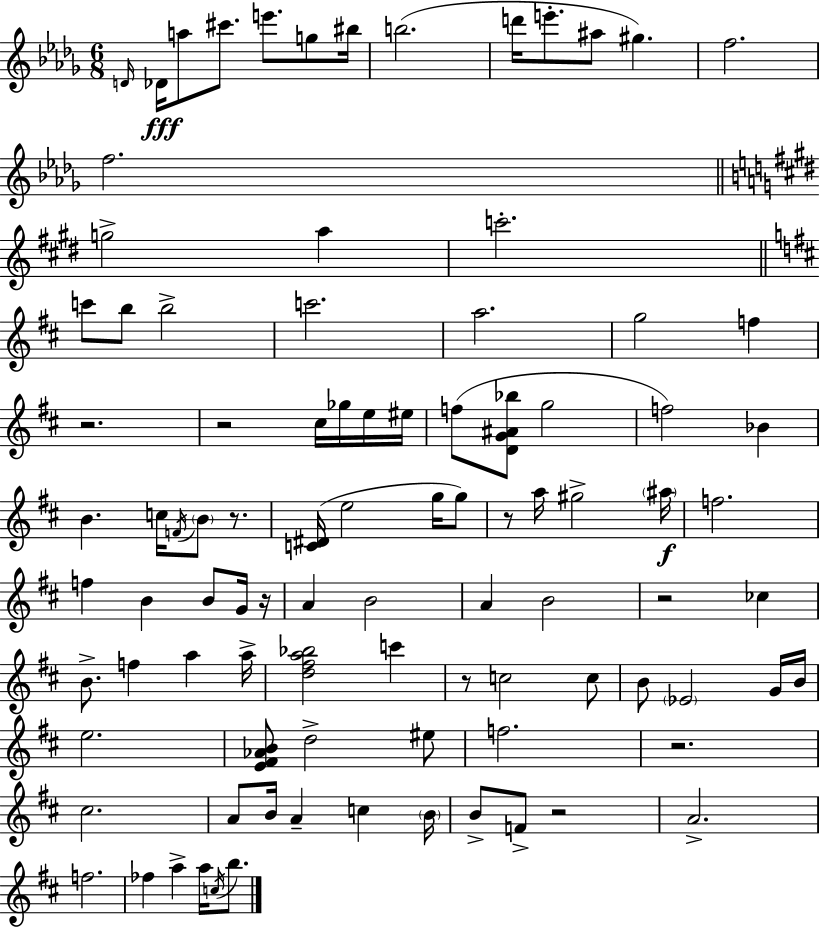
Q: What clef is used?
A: treble